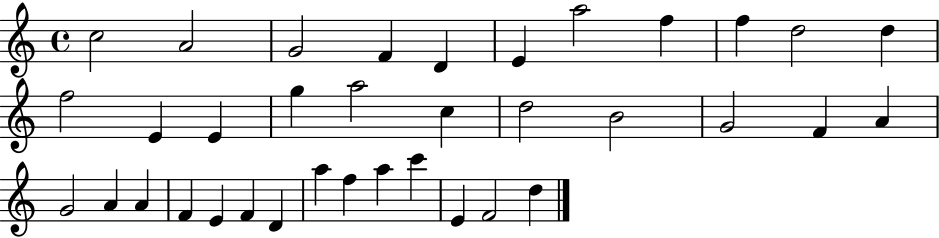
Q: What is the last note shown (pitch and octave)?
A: D5